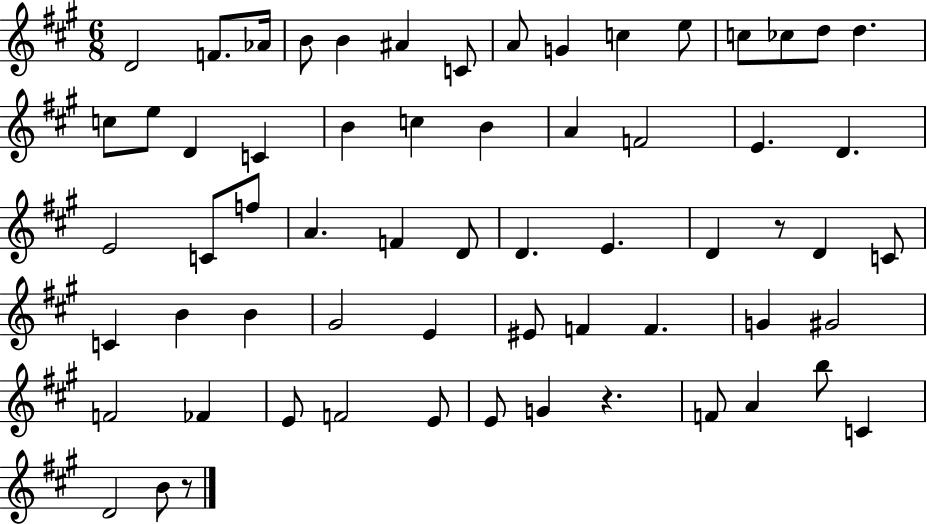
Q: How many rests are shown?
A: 3